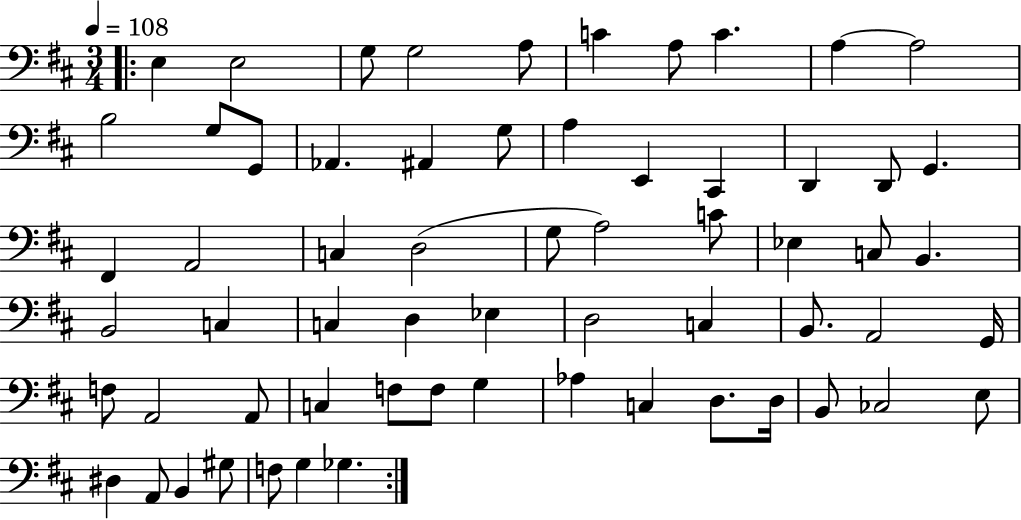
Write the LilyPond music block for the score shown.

{
  \clef bass
  \numericTimeSignature
  \time 3/4
  \key d \major
  \tempo 4 = 108
  \repeat volta 2 { \bar ".|:" e4 e2 | g8 g2 a8 | c'4 a8 c'4. | a4~ a2 | \break b2 g8 g,8 | aes,4. ais,4 g8 | a4 e,4 cis,4 | d,4 d,8 g,4. | \break fis,4 a,2 | c4 d2( | g8 a2) c'8 | ees4 c8 b,4. | \break b,2 c4 | c4 d4 ees4 | d2 c4 | b,8. a,2 g,16 | \break f8 a,2 a,8 | c4 f8 f8 g4 | aes4 c4 d8. d16 | b,8 ces2 e8 | \break dis4 a,8 b,4 gis8 | f8 g4 ges4. | }
}